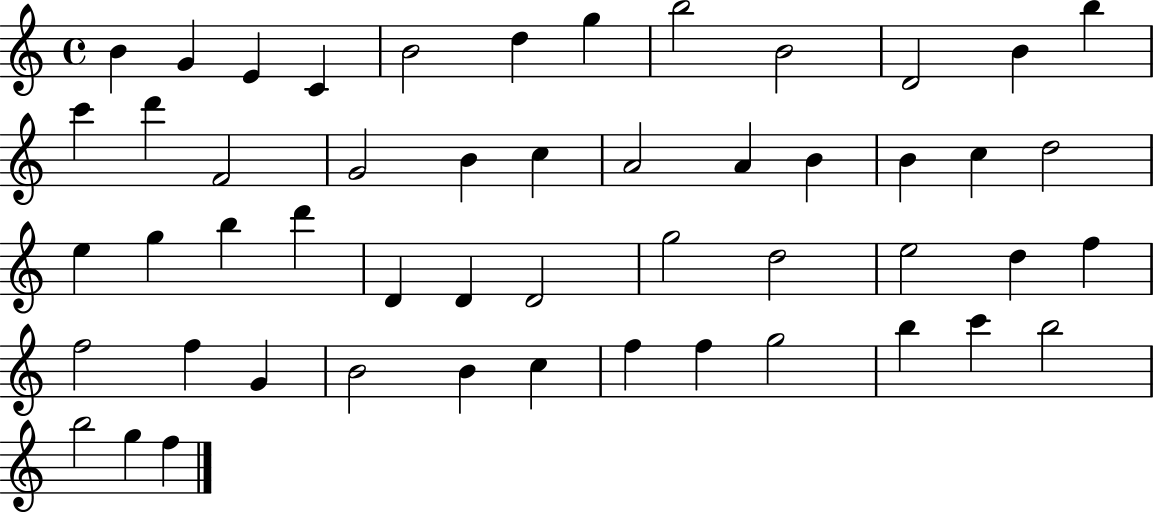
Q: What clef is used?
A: treble